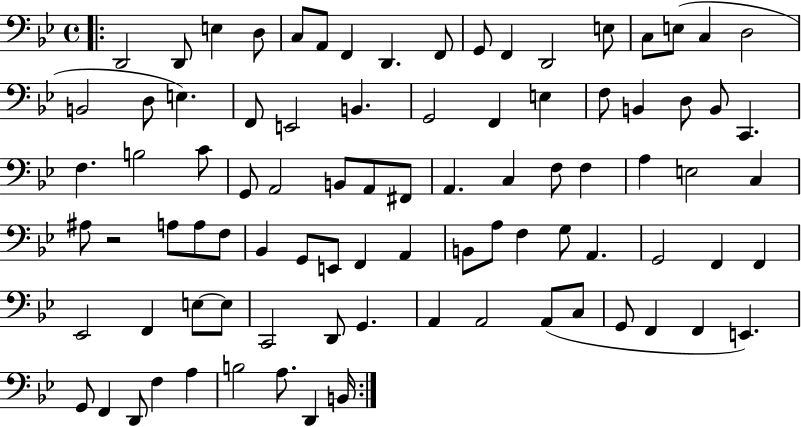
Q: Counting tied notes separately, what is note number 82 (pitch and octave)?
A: F3